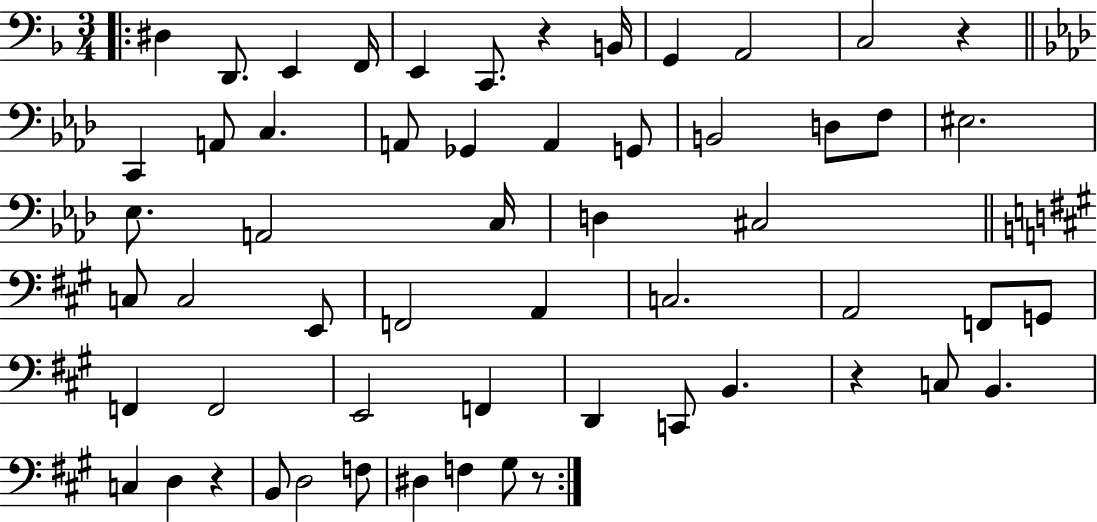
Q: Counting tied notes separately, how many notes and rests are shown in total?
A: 57